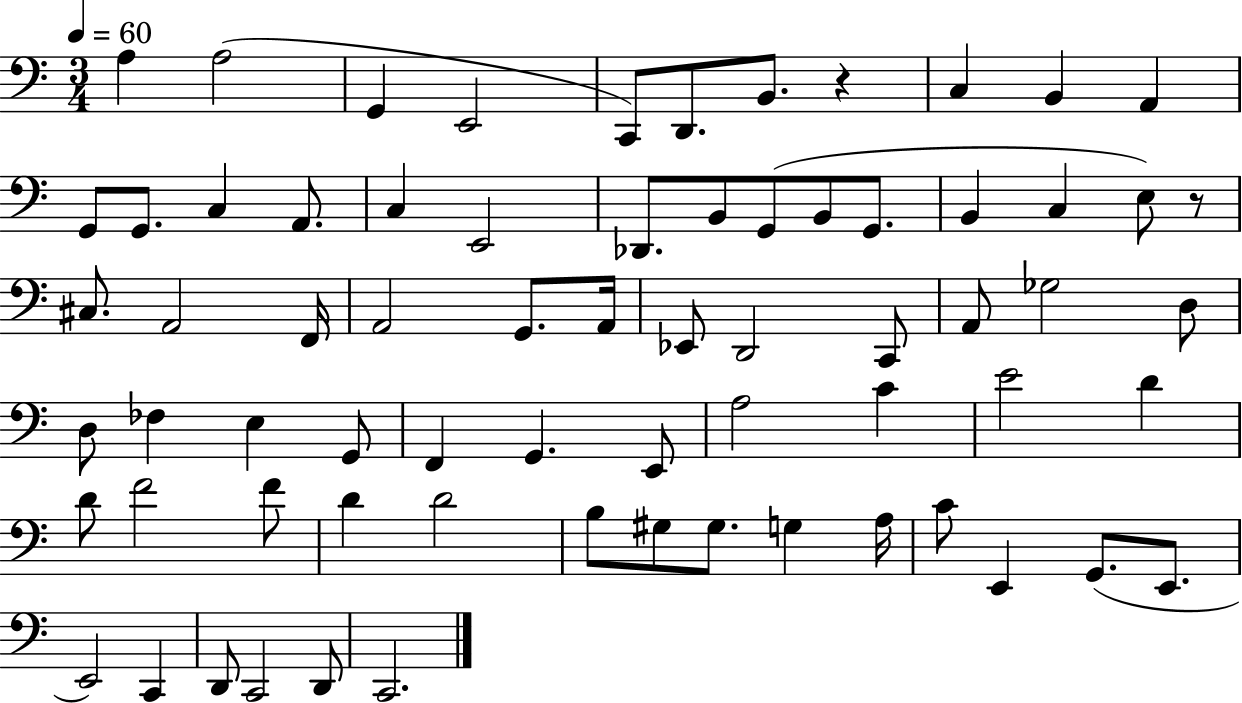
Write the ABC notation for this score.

X:1
T:
M:3/4
L:1/8
Q:1/4=60
K:C clef=bass
A,2 (A,4 | G,,2 E,,4 | C,,) D,,3/2 B,,3/2 z2 | C,2 B,,2 A,,2 |
G,, G,,3/2 C,2 A,,3/2 | C,2 E,,4 | _D,,3/2 B,, (G,, B,, G,,3/2 | B,,2 C,2 E,) z |
^C,3/2 A,,4 F,,/2 | A,,4 G,,3/2 A,,/2 | _E,, D,,4 C,, | A,, _G,4 D, |
D, _F,2 E,2 G,, | F,,2 G,,3 E,, | A,4 C2 | E4 D2 |
D F4 F | D2 D4 | B, ^G, ^G,3/2 =G,2 A,/2 | C E,,2 (G,,3/2 E,,3/2 |
E,,4) C,,2 | D,, C,,4 D,, | C,,6 |]